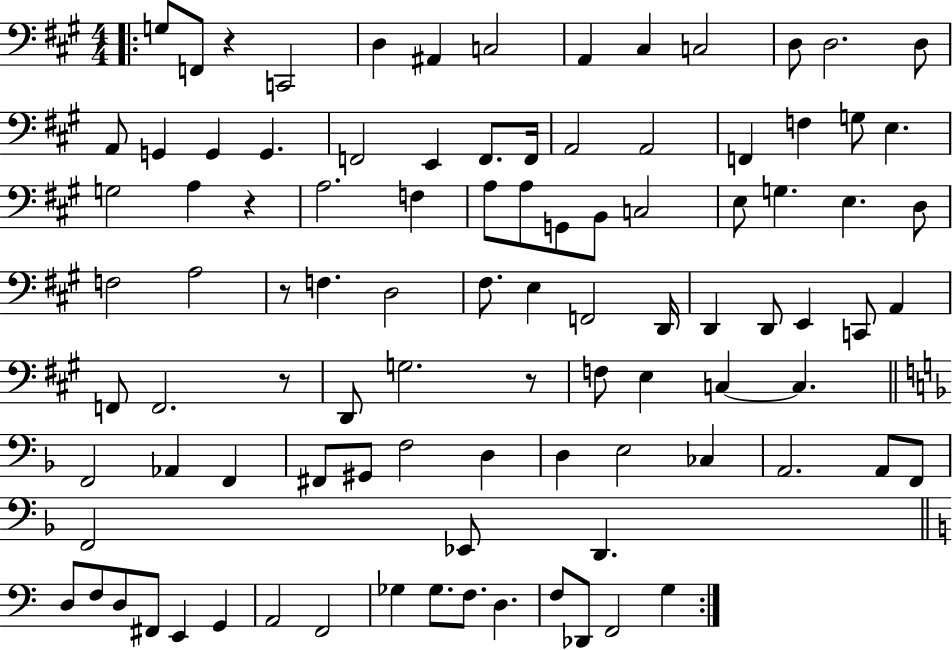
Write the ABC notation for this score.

X:1
T:
M:4/4
L:1/8
K:A clef=bass
|: =G, =F,, z2 =C,,4 | D,2 ^A,,2 =C,4 | A,,2 C,2 =C,4 | D, D,6 D, |
A,, =G,,2 =G,,2 =G,,3 | =F,,4 E,,2 =F,,3/2 =F,,/2 | A,,4 A,,4 | =F,,2 =F,2 =G, E,3 |
=G,4 A,2 z2 | A,6 =F,2 | A, A, =G,, B,, =C,4 | E, =G,3 E,3 D, |
=F,4 A,4 | z =F,3 D,4 | F,3/2 E,2 =F,,4 D,,/2 | D,,2 D,, E,,2 =C,, A,,2 |
=F,, =F,,6 z | D,, =G,6 z | =F, E,2 =C,2- =C,3 ||
K:Dm clef=bass
F,,4 _A,,2 F,,2 | ^F,, ^G,, =F,4 D,2 | D,2 E,4 _C,2 | A,,6 A,, F,, |
F,,4 _E,, D,,3 ||
K:C clef=bass
D, F, D, ^F,, E,,2 G,,2 | A,,4 F,,4 | _G,2 _G,3/2 F,3/2 D,3 | F, _D,, F,,4 G,2 :|